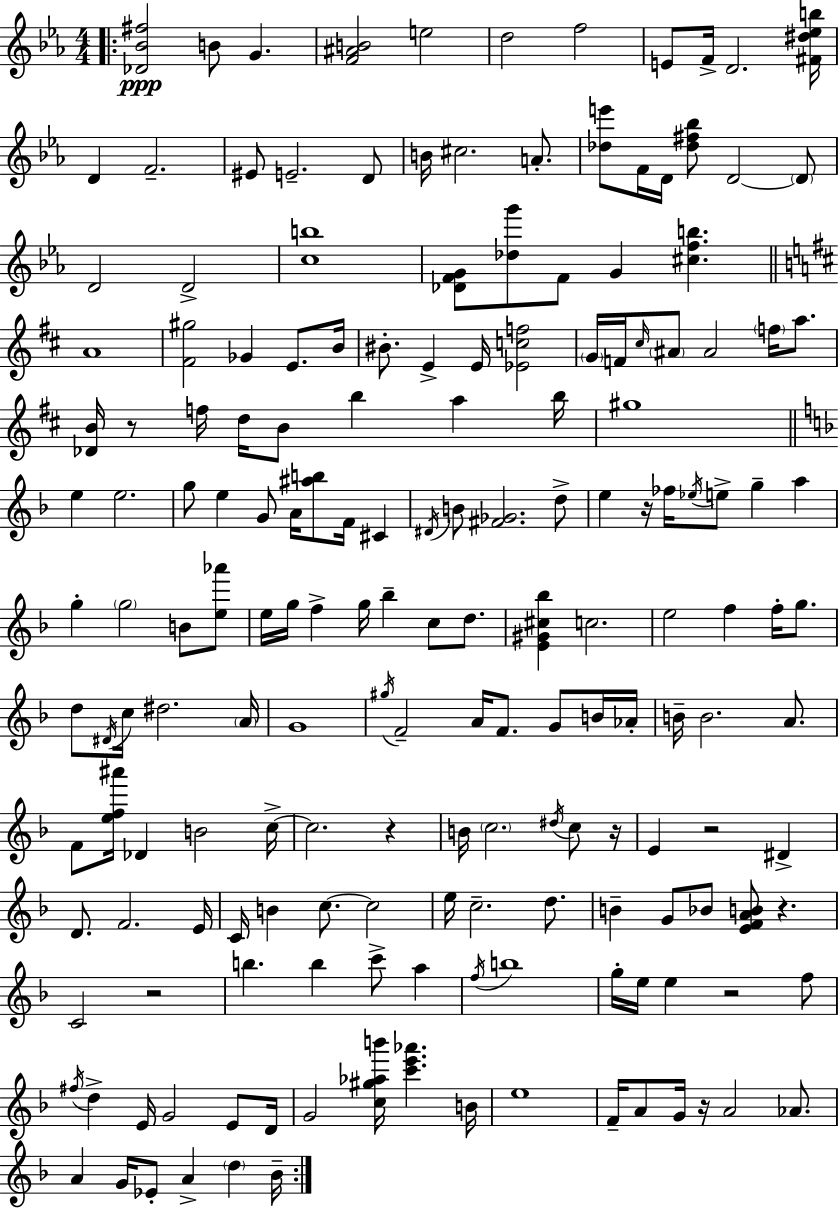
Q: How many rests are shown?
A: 9